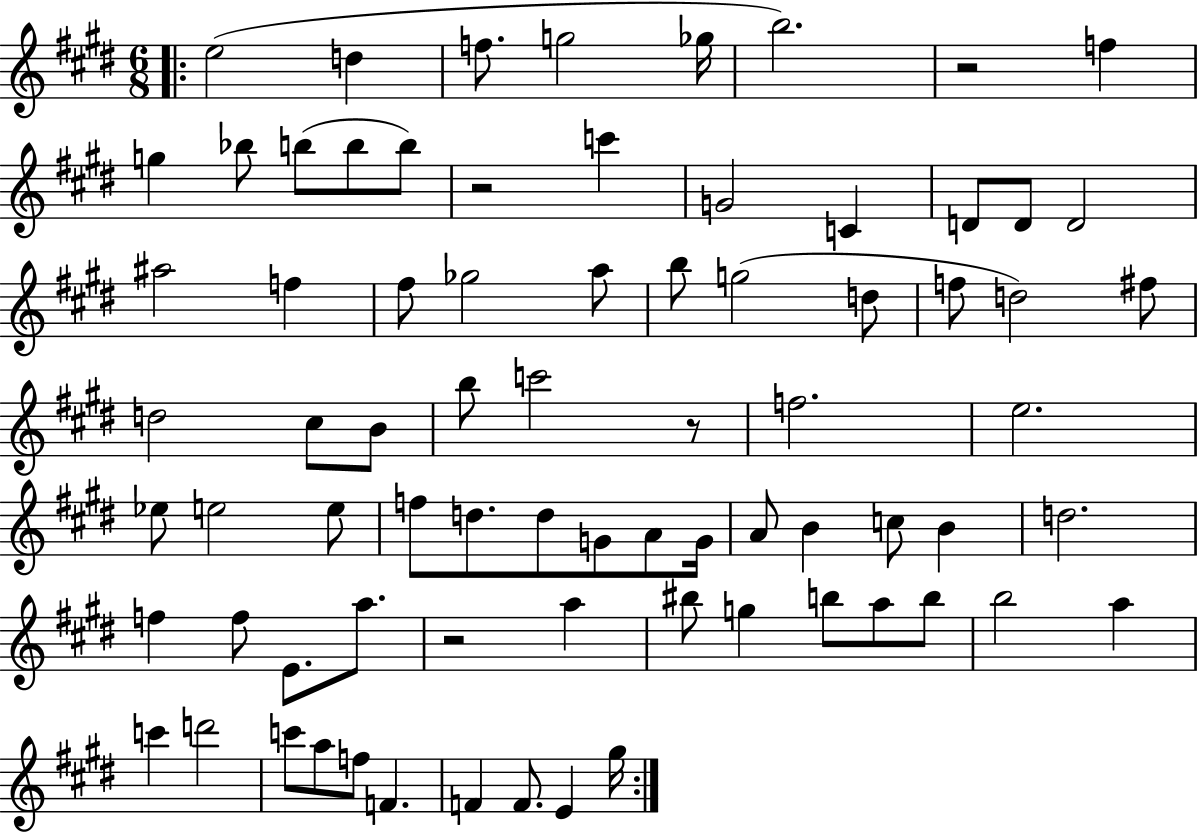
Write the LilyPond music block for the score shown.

{
  \clef treble
  \numericTimeSignature
  \time 6/8
  \key e \major
  \repeat volta 2 { \bar ".|:" e''2( d''4 | f''8. g''2 ges''16 | b''2.) | r2 f''4 | \break g''4 bes''8 b''8( b''8 b''8) | r2 c'''4 | g'2 c'4 | d'8 d'8 d'2 | \break ais''2 f''4 | fis''8 ges''2 a''8 | b''8 g''2( d''8 | f''8 d''2) fis''8 | \break d''2 cis''8 b'8 | b''8 c'''2 r8 | f''2. | e''2. | \break ees''8 e''2 e''8 | f''8 d''8. d''8 g'8 a'8 g'16 | a'8 b'4 c''8 b'4 | d''2. | \break f''4 f''8 e'8. a''8. | r2 a''4 | bis''8 g''4 b''8 a''8 b''8 | b''2 a''4 | \break c'''4 d'''2 | c'''8 a''8 f''8 f'4. | f'4 f'8. e'4 gis''16 | }
}